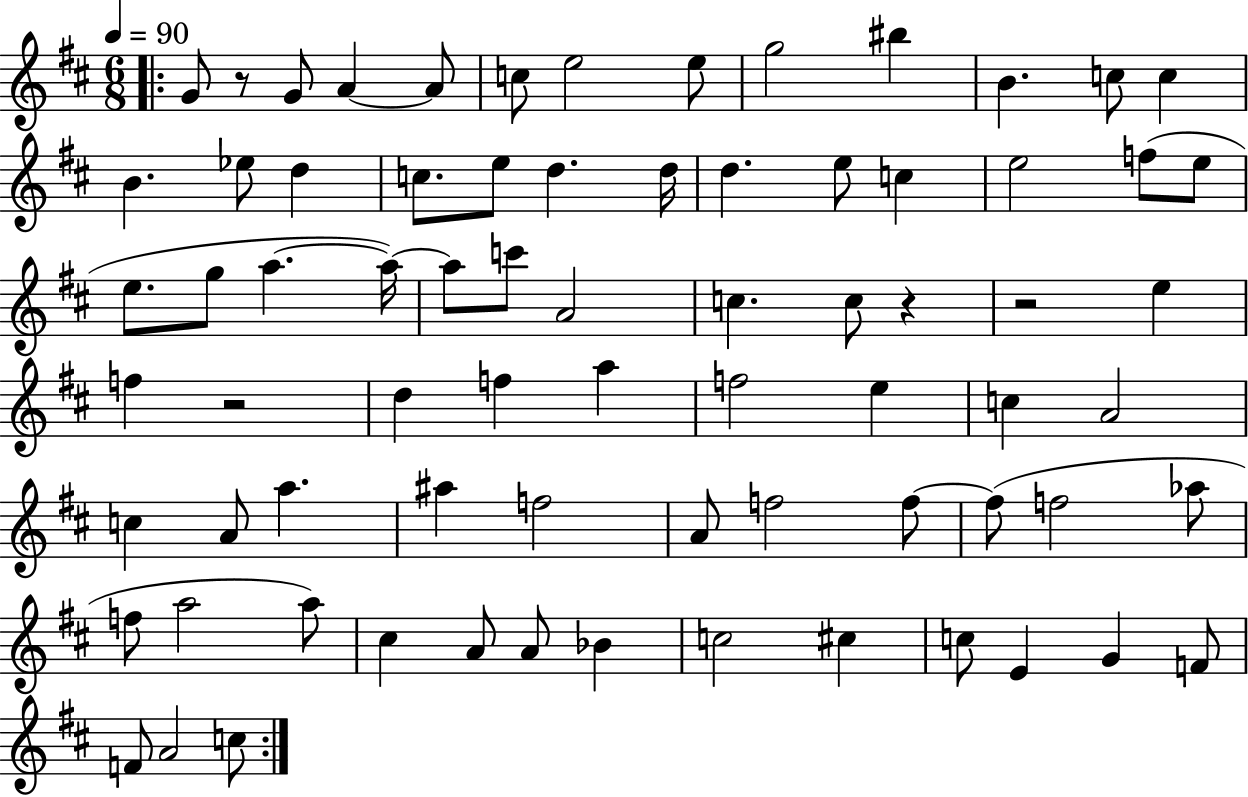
X:1
T:
M:6/8
L:1/8
Q:1/4=90
K:D
|: G z G A2- A | =c e4 e | g4 ^b2 | B3 =c =c2 |
B3 _e d2 | =c3/2 e d3 d/2 | d3 e =c2 | e4 (=f e |
e3/2 g a3- a/2-) | a =c' A4 | =c3 =c z2 | z4 e2 |
=f2 z4 | d2 =f2 a2 | =f4 e2 | =c2 A4 |
=c2 A a3 | ^a2 =f4 | A =f4 =f- | (=f =f4 _a |
=f a4 a) | c2 A A _B2 | =c4 ^c2 | =c E2 G2 =F |
=F A4 =c :|